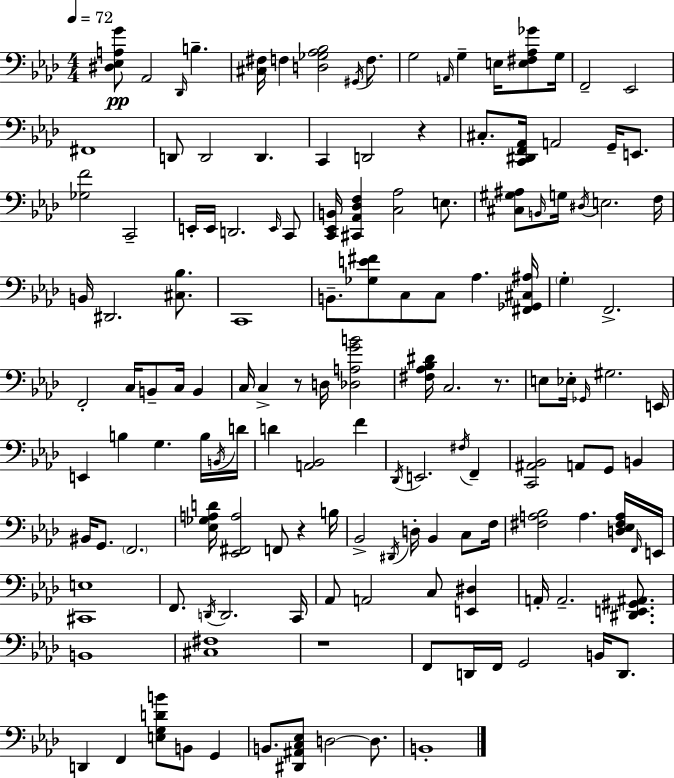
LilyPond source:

{
  \clef bass
  \numericTimeSignature
  \time 4/4
  \key f \minor
  \tempo 4 = 72
  <dis ees a g'>8\pp aes,2 \grace { des,16 } b4.-- | <cis fis>16 f4 <d ges aes bes>2 \acciaccatura { gis,16 } f8. | g2 \grace { a,16 } g4-- e16 <e fis aes ges'>8 g16 | f,2-- ees,2 | \break fis,1 | d,8 d,2 d,4. | c,4 d,2 r4 | cis8.-. <c, dis, f, aes,>16 a,2 g,16-- e,8. | \break <ges f'>2 c,2-- | e,16-. e,16 d,2. \grace { e,16 } c,8 | <c, ees, b,>16 <cis, aes, des f>4 <c aes>2 e8. | <cis gis ais>8 \grace { b,16 } g16 \acciaccatura { dis16 } e2. f16 | \break b,16 dis,2. <cis bes>8. | c,1 | b,8.-- <ges e' fis'>8 c8 c8 aes4. <fis, ges, cis ais>16 | \parenthesize g4-. f,2.-> | \break f,2-. c16 b,8-- c16 b,4 | c16 c4-> r8 d16 <des a g' b'>2 | <fis aes bes dis'>16 c2. r8. | e8 ees16-. \grace { ges,16 } gis2. e,16 | \break e,4 b4 g4. b16 \acciaccatura { b,16 } d'16 | d'4 <a, bes,>2 f'4 | \acciaccatura { des,16 } e,2. \acciaccatura { fis16 } f,4-- | <c, ais, bes,>2 a,8 g,8 b,4 | \break bis,16 g,8. \parenthesize f,2. | <ees ges a d'>16 <ees, fis, a>2 f,8 r4 b16 | bes,2-> \acciaccatura { dis,16 } d16-. bes,4 c8 f16 | <fis a bes>2 a4. <d ees fis a>16 \grace { f,16 } e,16 | \break <cis, e>1 | f,8. \acciaccatura { d,16 } d,2. c,16 | aes,8 a,2 c8 <e, dis>4 | a,16-. a,2.-- <dis, e, gis, ais,>8. | \break b,1 | <cis fis>1 | r1 | f,8 d,16 f,16 g,2 b,16 d,8. | \break d,4 f,4 <e g d' b'>8 b,8 g,4 | b,8. <dis, ais, c ees>8 d2~ d8. | b,1-. | \bar "|."
}